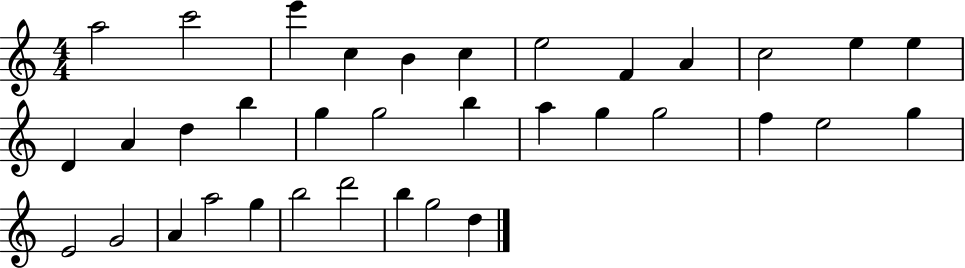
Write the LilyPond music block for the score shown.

{
  \clef treble
  \numericTimeSignature
  \time 4/4
  \key c \major
  a''2 c'''2 | e'''4 c''4 b'4 c''4 | e''2 f'4 a'4 | c''2 e''4 e''4 | \break d'4 a'4 d''4 b''4 | g''4 g''2 b''4 | a''4 g''4 g''2 | f''4 e''2 g''4 | \break e'2 g'2 | a'4 a''2 g''4 | b''2 d'''2 | b''4 g''2 d''4 | \break \bar "|."
}